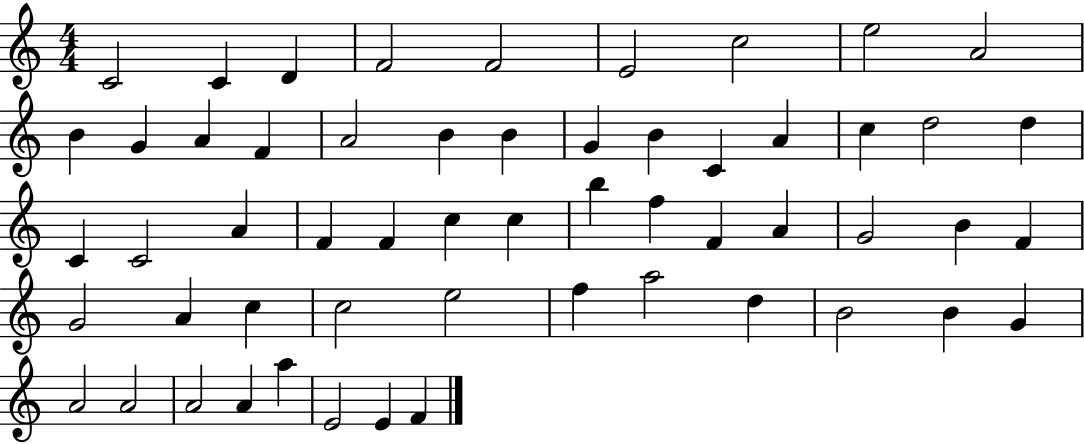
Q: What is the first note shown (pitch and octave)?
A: C4